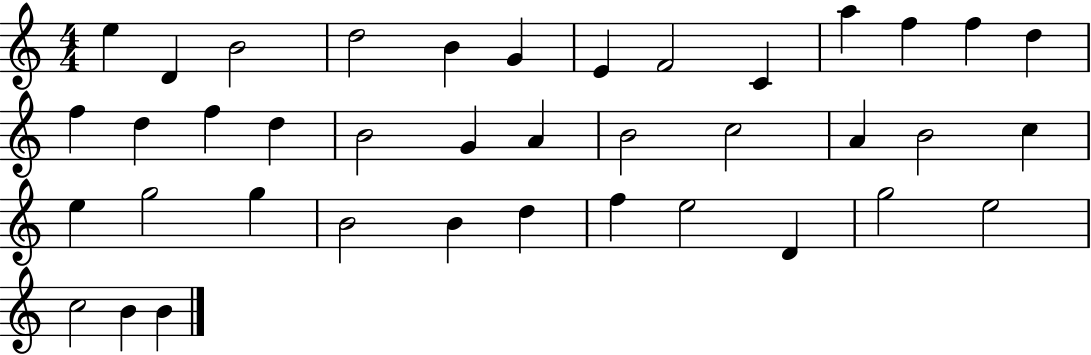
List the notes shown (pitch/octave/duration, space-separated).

E5/q D4/q B4/h D5/h B4/q G4/q E4/q F4/h C4/q A5/q F5/q F5/q D5/q F5/q D5/q F5/q D5/q B4/h G4/q A4/q B4/h C5/h A4/q B4/h C5/q E5/q G5/h G5/q B4/h B4/q D5/q F5/q E5/h D4/q G5/h E5/h C5/h B4/q B4/q